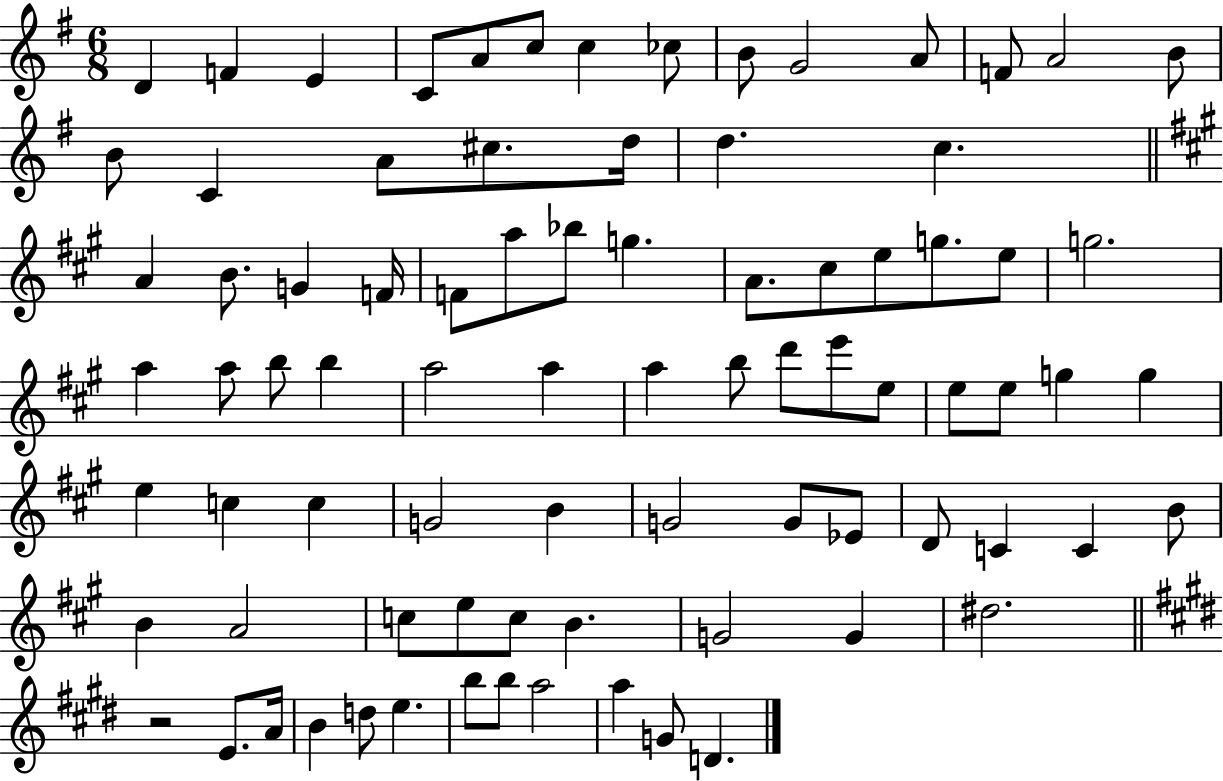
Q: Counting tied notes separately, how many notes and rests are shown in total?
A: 83